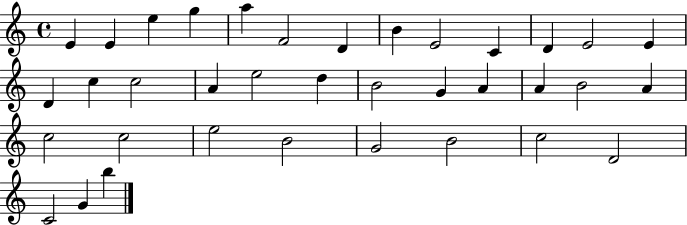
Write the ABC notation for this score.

X:1
T:
M:C
L:1/8
K:C
E2 E2 e2 g2 | a2 F4 D2 | B2 E4 C2 | D2 E4 E2 |
D2 c2 c4 | A2 e4 d2 | B4 G2 A2 | A2 B4 A2 |
c4 c4 | e4 B4 | G4 B4 | c4 D4 |
C4 G2 b2 |]